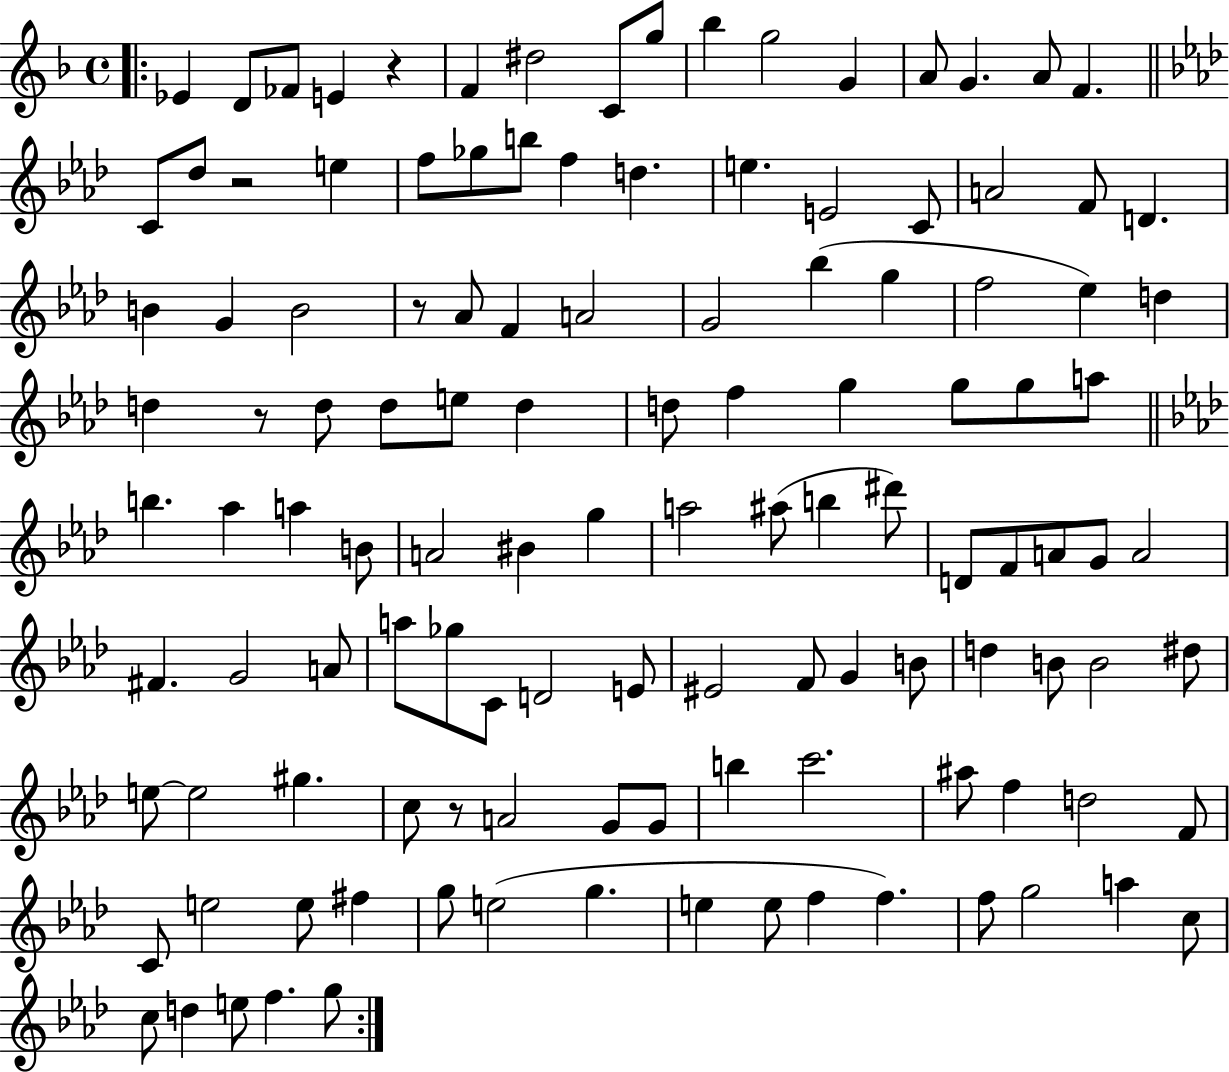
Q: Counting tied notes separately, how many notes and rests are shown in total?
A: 122